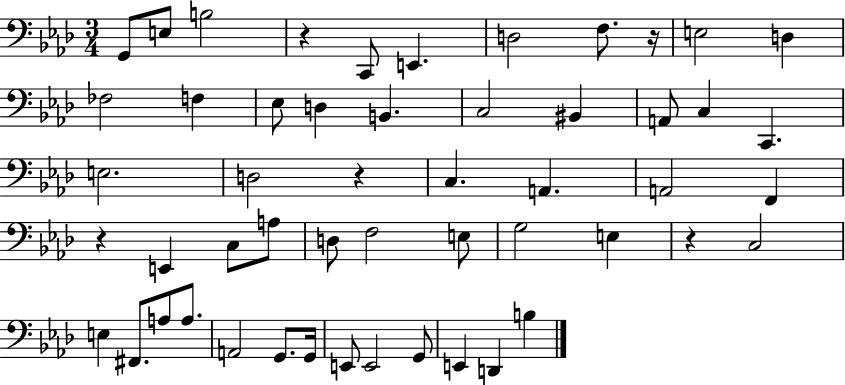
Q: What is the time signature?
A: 3/4